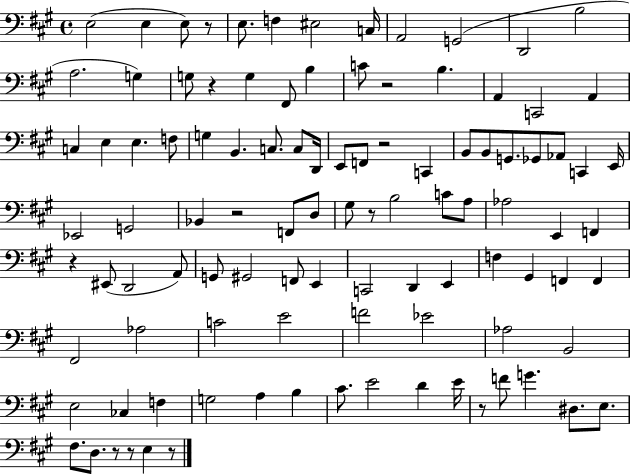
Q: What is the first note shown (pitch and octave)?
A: E3